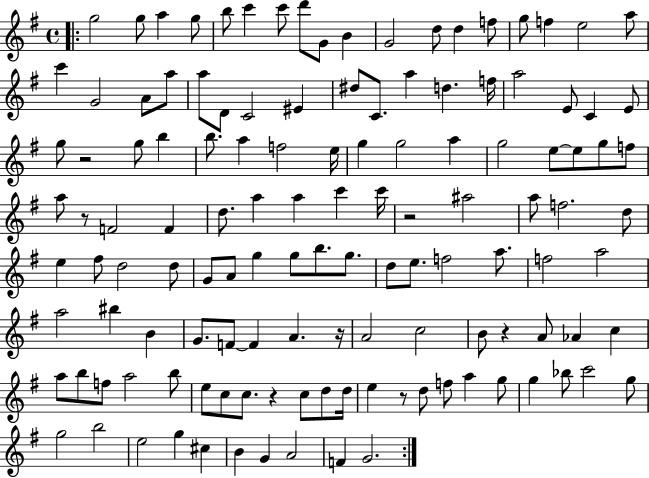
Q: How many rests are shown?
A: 7